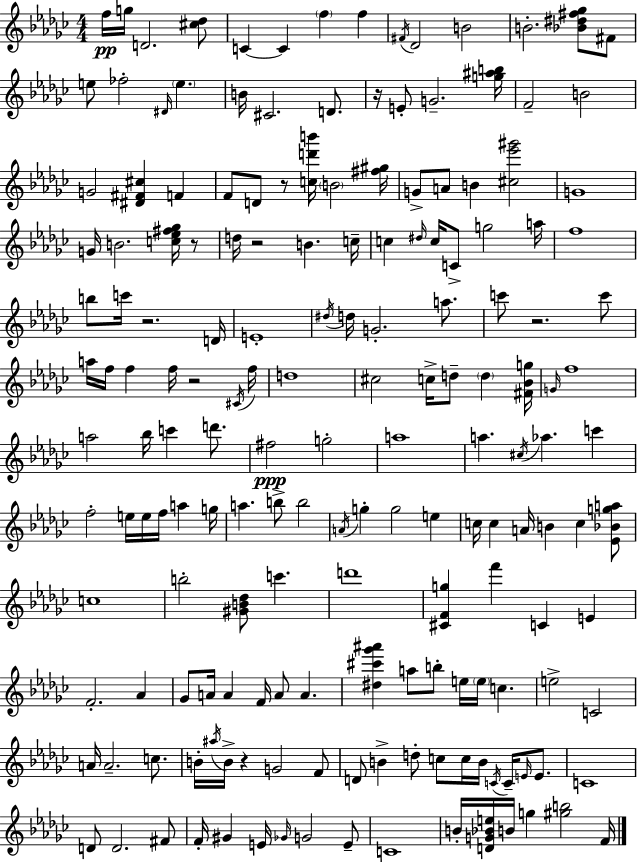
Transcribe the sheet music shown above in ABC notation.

X:1
T:
M:4/4
L:1/8
K:Ebm
!pp!f/2 =g/2 =D6 [^c_d] | =C2- =C2 f2 f2 | {/^F/2} D4 =B4 | .=B6 [_B^d^fg] ^F |
=e ._f4 {^D/2} =e3 | =B/2 ^C6 =D3/2 | z/2 .=E !tenuto!=G6 [=g^a=b]/2 | !tenuto!F4 =B4 |
=G4 [^D^F^c]2 =F2 | F =D z [=c=d'=b']/2 =B4 [^f^g]/2 | !accent!=G =A =B2 [^ce'^g']4 | =G8 |
=G/2 =B6 [=ce^f_g]/2 z | =d/2 z4 =B3 !tenuto!=c/2 | =c2 {^d/2} =c/2 !accent!=C =g4 =a/2 | f8 |
=b =c'/2 z6 =D/2 | .=E8 | {/^d/2} =d/2 .=G6 =a3/2 | =c' z6 =c' |
=a/2 f/2 f2 f/2 z4 {/^C/2} f/2 | =d8 | ^c4 !accent!=c/2 !tenuto!=d =d2 [^FB=g]/2 | {=G/2} f8 |
=a4 b/2 =c'2 =d'3/2 | !ppp!^f4 .=g4 | =a8 | =a3 {/^c/2} _a3 =c'2 |
.f4 =e/2 =e/2 f/2 =a2 =g/2 | =a3 !accent!=b =b4 | {/=A/2} .=g2 =g4 =e2 | =c/2 =c2 =A/2 =B2 =c2 [E_B=g=a] |
=c8 | .=b4 [^G=Bd] =c'3 | =d'8 | [^CF=g]2 f'2 =C2 =E2 |
.F6 A2 | G =A/2 =A2 F/2 =A =A3 | [^d^c'g'^a']2 =a .=b =e/2 =e/2 =c3 | !accent!=e4 =C4 |
=A/2 !tenuto!=A6 =c3/2 | .=B/2 {/^a/2} !accent!=B/2 z2 =G4 F | =D !accent!=B2 .=d =c =c/2 =B/2 {/=C/2} !tenuto!=C/2 {=E/2} =E3/2 | =C8 |
=D =D6 ^F | .F/2 ^G2 =E/2 {_G/2} =G4 !tenuto!=E | =C8 | .=B/2 [=D=G_B=e]/2 =B/2 =g2 [^g=b]4 F/2 |]